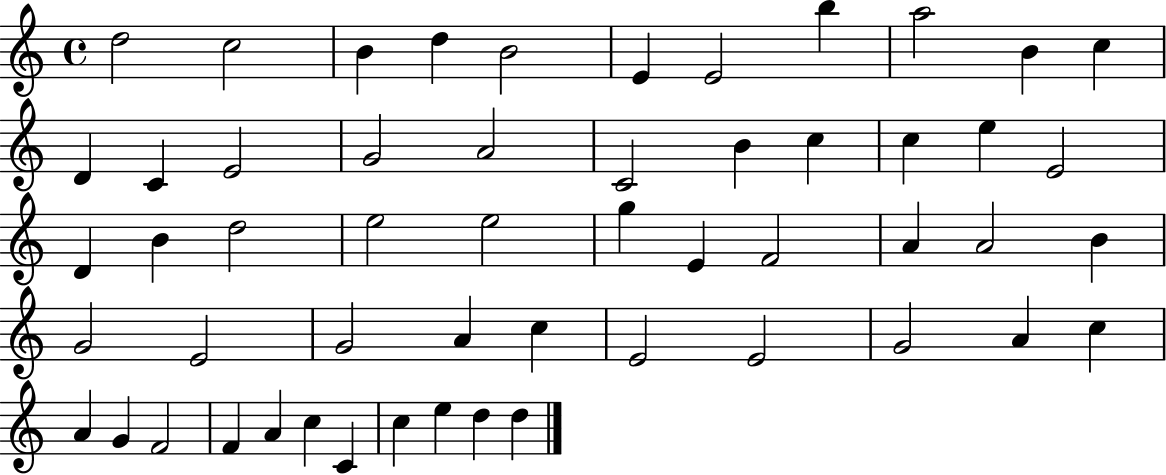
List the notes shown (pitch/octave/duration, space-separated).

D5/h C5/h B4/q D5/q B4/h E4/q E4/h B5/q A5/h B4/q C5/q D4/q C4/q E4/h G4/h A4/h C4/h B4/q C5/q C5/q E5/q E4/h D4/q B4/q D5/h E5/h E5/h G5/q E4/q F4/h A4/q A4/h B4/q G4/h E4/h G4/h A4/q C5/q E4/h E4/h G4/h A4/q C5/q A4/q G4/q F4/h F4/q A4/q C5/q C4/q C5/q E5/q D5/q D5/q